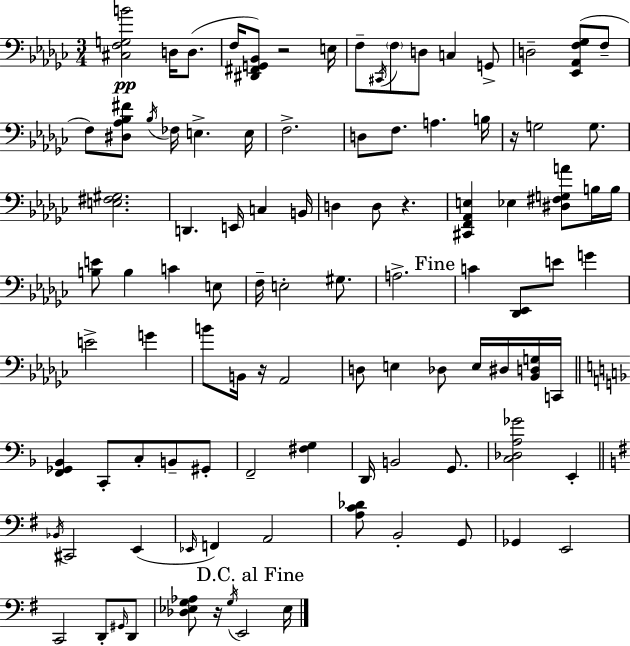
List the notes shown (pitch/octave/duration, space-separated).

[C#3,F3,G3,B4]/h D3/s D3/e. F3/s [D#2,F#2,G2,Bb2]/e R/h E3/s F3/e {C#2/s} F3/e D3/e C3/q G2/e D3/h [Eb2,Ab2,F3,Gb3]/e F3/e F3/e [D#3,Ab3,Bb3,F#4]/e {Bb3/s} Fb3/s E3/q. E3/s F3/h. D3/e F3/e. A3/q. B3/s R/s G3/h G3/e. [E3,F#3,G#3]/h. D2/q. E2/s C3/q B2/s D3/q D3/e R/q. [C#2,F2,Ab2,E3]/q Eb3/q [D#3,F#3,G3,A4]/e B3/s B3/s [B3,E4]/e B3/q C4/q E3/e F3/s E3/h G#3/e. A3/h. C4/q [Db2,Eb2]/e E4/e G4/q E4/h G4/q B4/e B2/s R/s Ab2/h D3/e E3/q Db3/e E3/s D#3/s [Bb2,D3,G3]/s C2/s [F2,Gb2,Bb2]/q C2/e C3/e B2/e G#2/e F2/h [F#3,G3]/q D2/s B2/h G2/e. [C3,Db3,A3,Gb4]/h E2/q {Bb2/s} C#2/h E2/q {Eb2/s} F2/q A2/h [A3,C4,Db4]/e B2/h G2/e Gb2/q E2/h C2/h D2/e {G#2/s} D2/e [Db3,Eb3,G3,Ab3]/e R/s {G3/s} E2/h Eb3/s